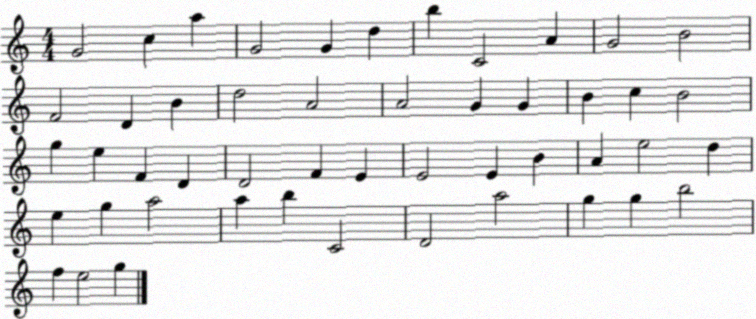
X:1
T:
M:4/4
L:1/8
K:C
G4 c2 a2 | G4 G2 d2 | b2 C4 A2 | G4 B4 |
F4 D2 B2 | d4 A4 | A4 G2 G2 | B2 c2 B4 |
g2 e2 F2 D2 | D4 F2 E2 | E4 E2 B2 | A2 e4 d2 |
e2 g2 a4 | a2 b2 C4 | D4 a4 | g2 g2 b4 |
f2 e4 g2 |]